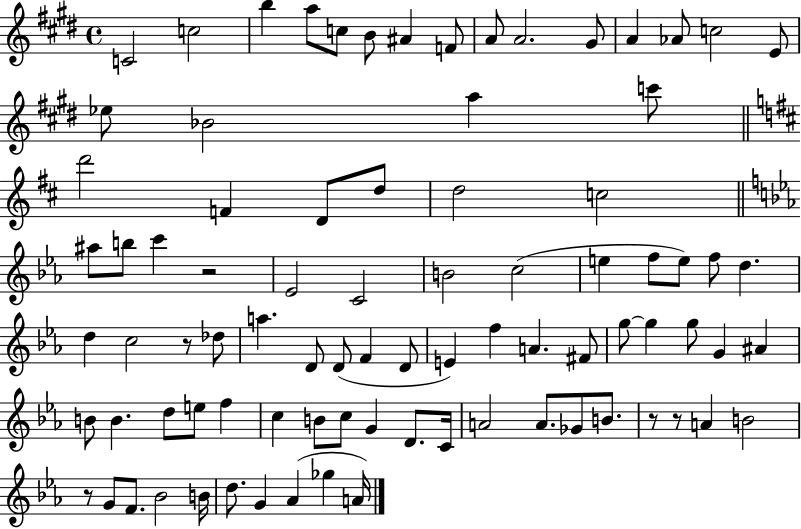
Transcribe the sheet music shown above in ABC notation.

X:1
T:
M:C
L:1/8
K:E
=C4 =c4 | b2 a =c B ^A2 =F | A A6 G | A2 _A =c4 E |
_e _B4 a2 =c' ||
K:Bm
d'4 =F2 D d | d4 =c4 ||
K:Eb
^a =b c'2 z4 | E4 C4 | =B4 (c4 | =e2 f =e) f d3 |
d2 c4 z _d | =a3 D (D F2 D | =E2) f2 =A3 ^F | g- g2 g G2 ^A2 |
=B =B3 d =e f2 | c2 =B c G2 D3/2 C/2 | =A4 =A3/2 _G =B3/2 | z z =A2 =B4 |
z G F3/2 B4 =B/2 | d3/2 G2 (A2 _g2 =A/2) |]